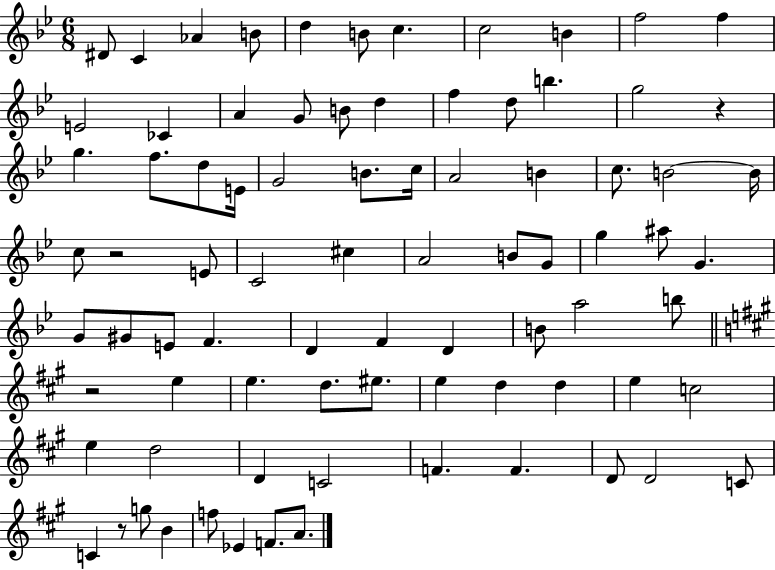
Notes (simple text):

D#4/e C4/q Ab4/q B4/e D5/q B4/e C5/q. C5/h B4/q F5/h F5/q E4/h Cb4/q A4/q G4/e B4/e D5/q F5/q D5/e B5/q. G5/h R/q G5/q. F5/e. D5/e E4/s G4/h B4/e. C5/s A4/h B4/q C5/e. B4/h B4/s C5/e R/h E4/e C4/h C#5/q A4/h B4/e G4/e G5/q A#5/e G4/q. G4/e G#4/e E4/e F4/q. D4/q F4/q D4/q B4/e A5/h B5/e R/h E5/q E5/q. D5/e. E#5/e. E5/q D5/q D5/q E5/q C5/h E5/q D5/h D4/q C4/h F4/q. F4/q. D4/e D4/h C4/e C4/q R/e G5/e B4/q F5/e Eb4/q F4/e. A4/e.